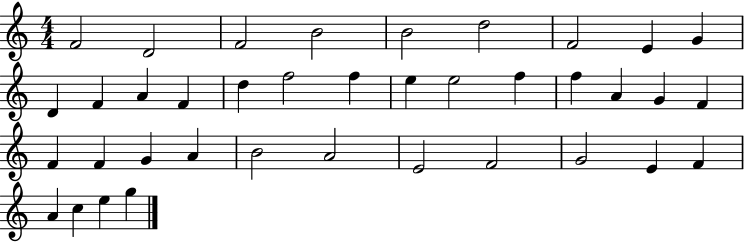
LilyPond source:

{
  \clef treble
  \numericTimeSignature
  \time 4/4
  \key c \major
  f'2 d'2 | f'2 b'2 | b'2 d''2 | f'2 e'4 g'4 | \break d'4 f'4 a'4 f'4 | d''4 f''2 f''4 | e''4 e''2 f''4 | f''4 a'4 g'4 f'4 | \break f'4 f'4 g'4 a'4 | b'2 a'2 | e'2 f'2 | g'2 e'4 f'4 | \break a'4 c''4 e''4 g''4 | \bar "|."
}